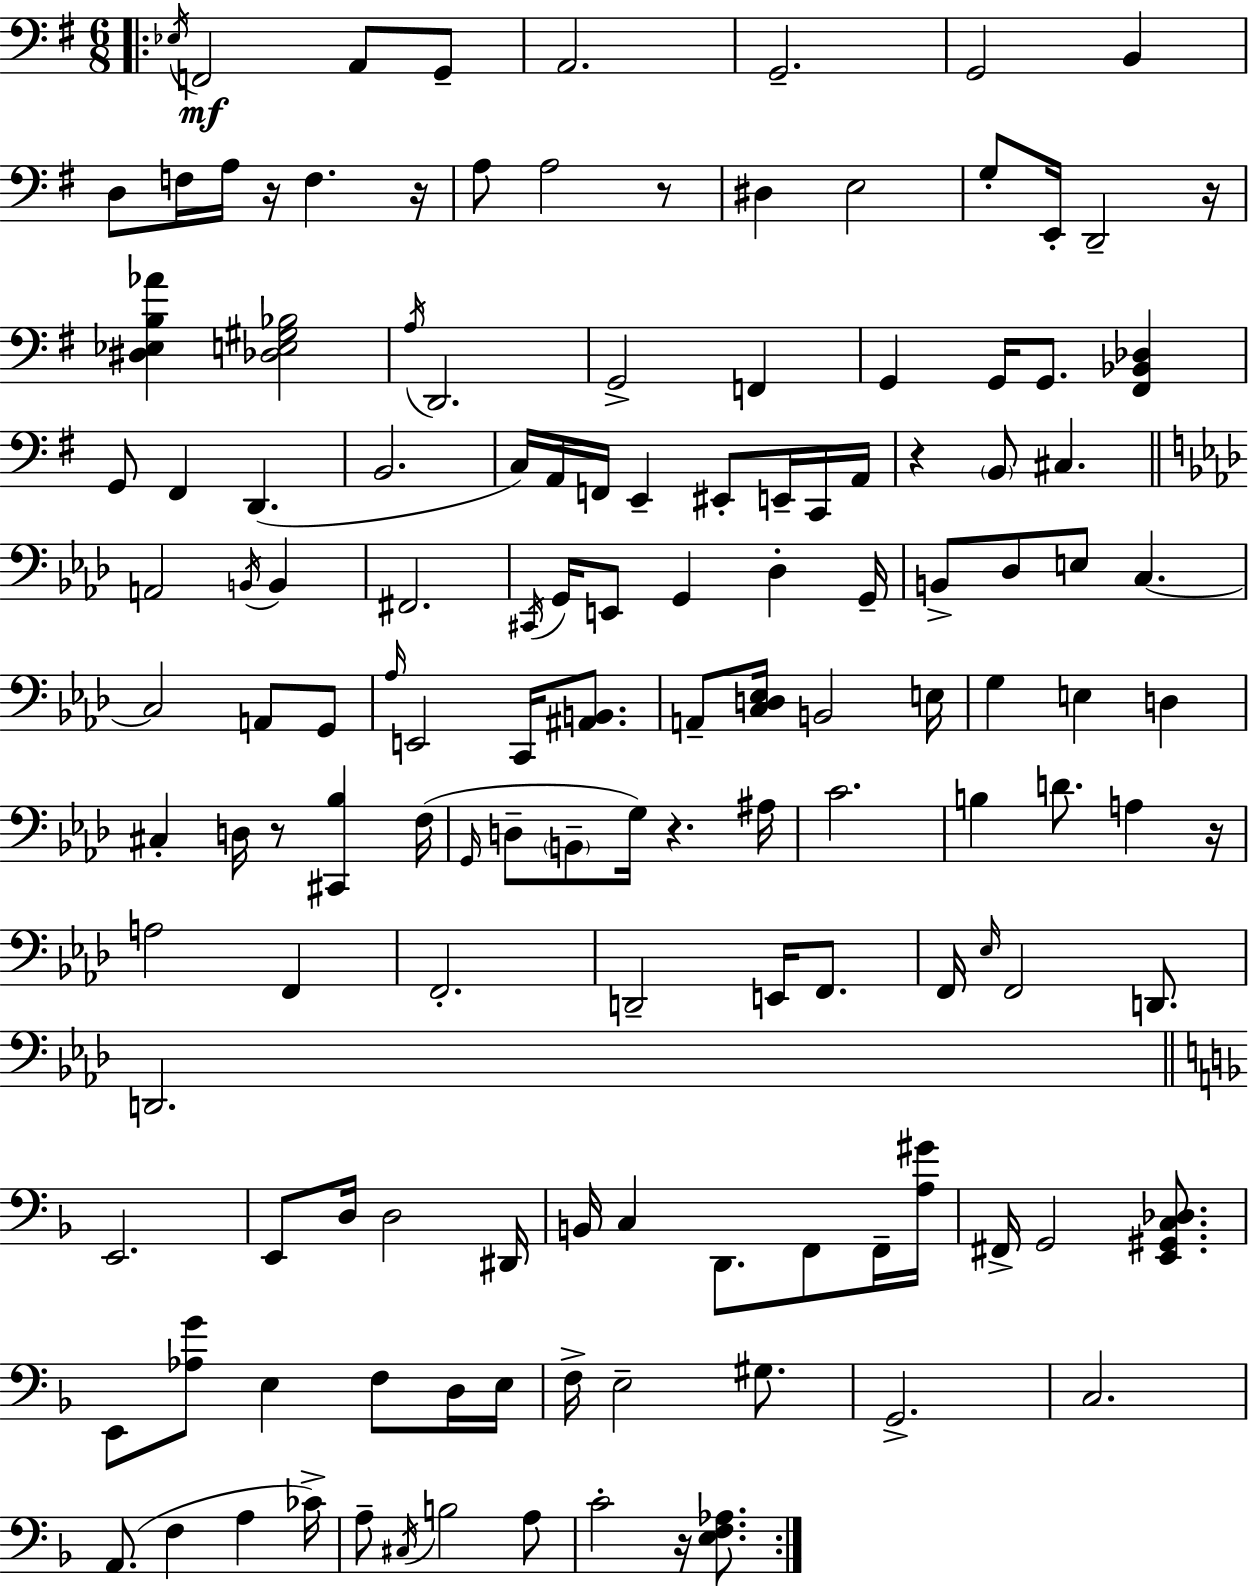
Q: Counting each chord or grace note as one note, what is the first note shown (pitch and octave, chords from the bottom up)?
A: Eb3